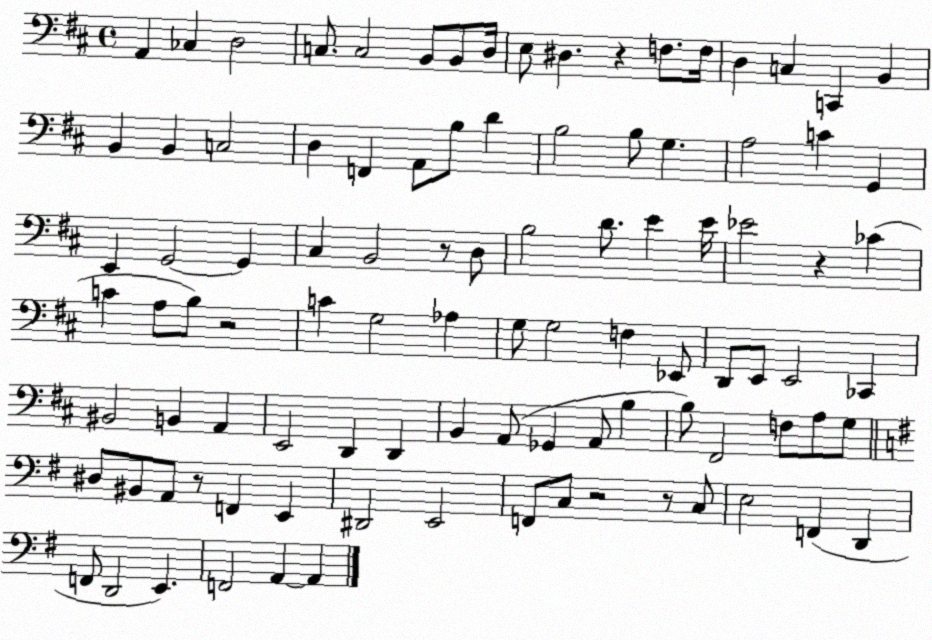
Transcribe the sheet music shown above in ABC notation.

X:1
T:
M:C
L:1/8
K:D clef=bass
A,,2 _C,2 D,4 | =C,3/2 =C,4 B,, B,, D,/2 | E, ^D,3 z2 =F,3/2 =F,/2 | D,2 =C,2 =C,,2 B,,2 |
B,,2 B,,2 =C,4 | D,2 =F,,2 A,, B, D2 | B,4 B, G,3 | A,4 =C2 G,,2 |
E,,2 G,,4- G,,2 | C,2 B,,4 z D, | B,4 D3/2 E2 E/2 | _E4 z2 (_C2 |
=C2 A, B,) z4 | =C2 G,4 _A,2 | G, G,4 =F,2 _E,, | D,, E,, E,,4 _C,,2 |
^B,,4 =B,,2 A,,2 | E,,4 D,,2 D,,2 | B,,2 (A,, _G,,2 A,, B,2 | B,) F,,4 =F, A, G, ||
K:G clef=bass
^D, ^B,, A,, z =F,,2 E,,2 | ^D,,4 E,,4 | =F,, C, z4 z C, | E,4 (=F,,2 D,,2 |
=F,, D,,4 E,,3) | =F,,4 A,,2- A,,2 |]